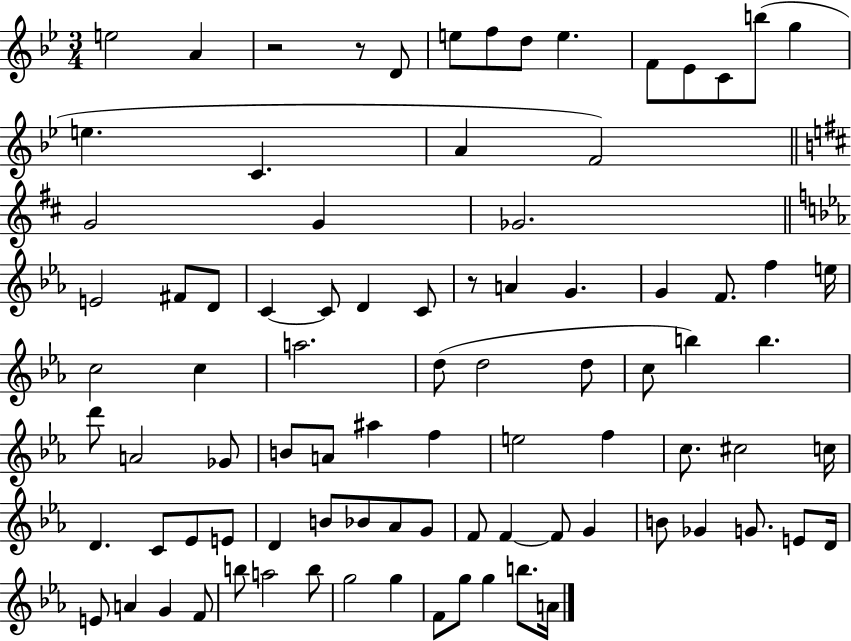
{
  \clef treble
  \numericTimeSignature
  \time 3/4
  \key bes \major
  e''2 a'4 | r2 r8 d'8 | e''8 f''8 d''8 e''4. | f'8 ees'8 c'8 b''8( g''4 | \break e''4. c'4. | a'4 f'2) | \bar "||" \break \key d \major g'2 g'4 | ges'2. | \bar "||" \break \key c \minor e'2 fis'8 d'8 | c'4~ c'8 d'4 c'8 | r8 a'4 g'4. | g'4 f'8. f''4 e''16 | \break c''2 c''4 | a''2. | d''8( d''2 d''8 | c''8 b''4) b''4. | \break d'''8 a'2 ges'8 | b'8 a'8 ais''4 f''4 | e''2 f''4 | c''8. cis''2 c''16 | \break d'4. c'8 ees'8 e'8 | d'4 b'8 bes'8 aes'8 g'8 | f'8 f'4~ f'8 g'4 | b'8 ges'4 g'8. e'8 d'16 | \break e'8 a'4 g'4 f'8 | b''8 a''2 b''8 | g''2 g''4 | f'8 g''8 g''4 b''8. a'16 | \break \bar "|."
}